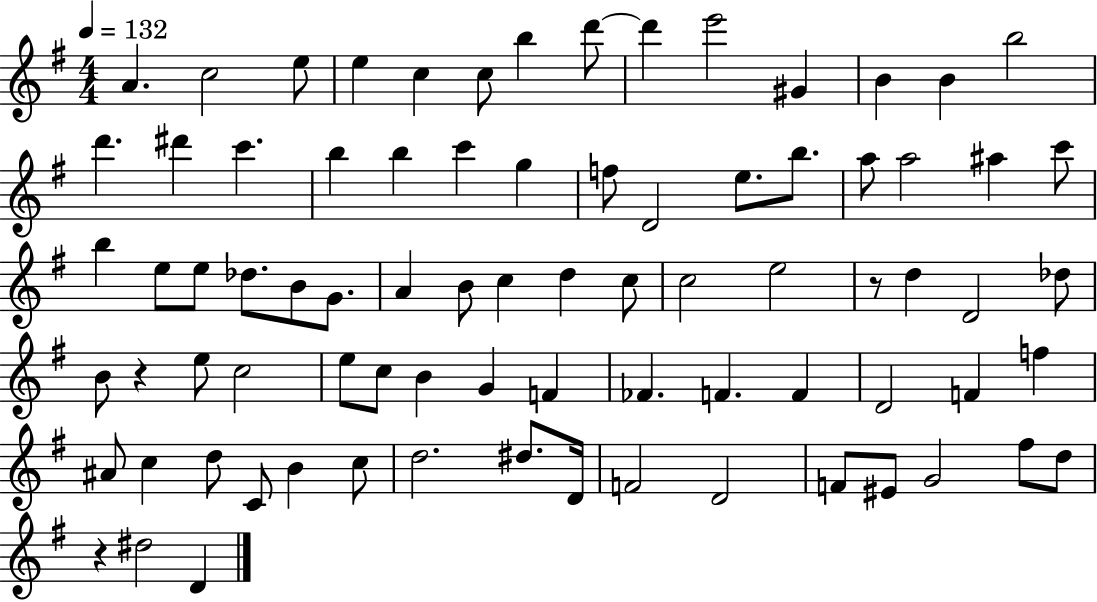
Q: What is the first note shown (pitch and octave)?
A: A4